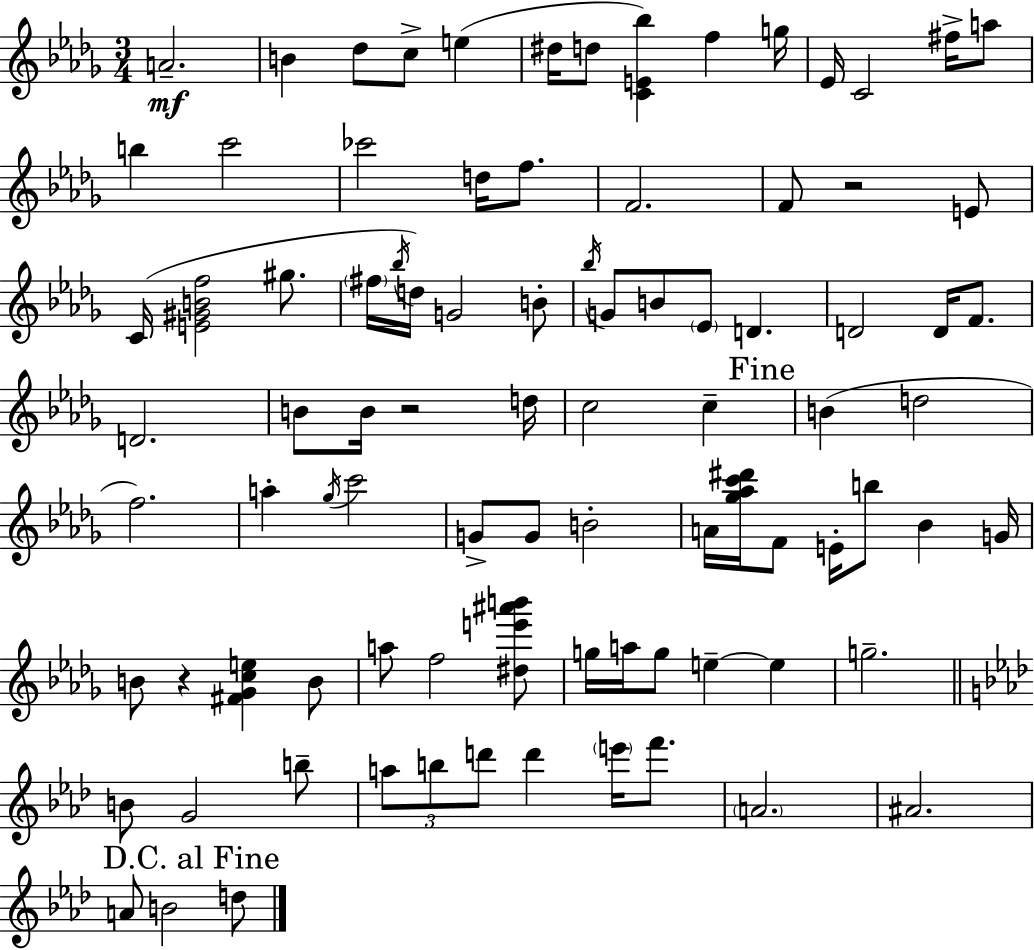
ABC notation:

X:1
T:
M:3/4
L:1/8
K:Bbm
!mf!!tenuto!=A6 | =B2 d !accent!c (=e2 | ^d/2 =d [C=Eb]2) f2 =g/2 | E/2 C4 !accent!^f/2 =a |
=b2 c'4 | _c'4 =d/2 f3/2 | F6 | F z4 =E |
(C/2 [=E^G=Bf]4 ^g3/2 | ^f/2 {/b/2} =d/2) =G4 .=B | {/b/2} =G =B E =D3 | =D4 =D/2 F3/2 |
=D6 | =B =B/2 z4 =d/2 | c4 !tenuto!c2 "^Fine"| (=B2 =d4 |
f6) | .=a2 {/g/2} c'4 | !accent!=G =G .=B4 | =A/2 [g_ac'^d']/2 F .=E/2 =b _B2 =G/2 |
=B z2 [^FGc=e]2 =B | =a f4 [^d=e'^a'=b'] | =g/2 =a/2 =g !tenuto!=e2- =e2 | !tenuto!=g6 ||
K:Fm
=B G4 !tenuto!=b | (3=a =b =d' =d'2 =e'/2 f'3/2 | =A6 | ^A6 |
=A =B4 =d "^D.C. al Fine"|]